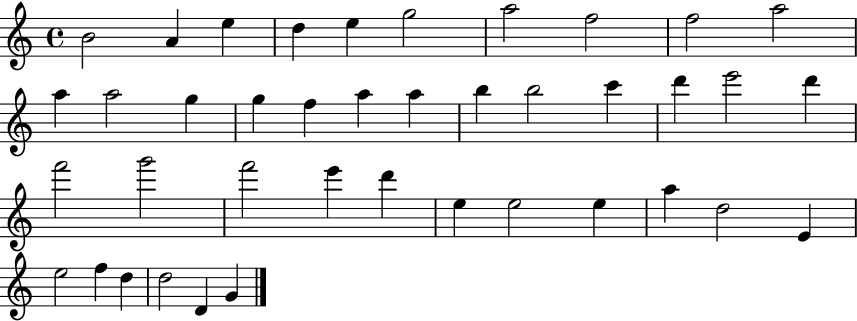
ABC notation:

X:1
T:
M:C
L:1/8
K:C
B4 A2 e2 | d2 e2 g4 | a4 f4 | f4 a4 |
a2 a4 g2 | g2 f2 a2 a2 | b2 b4 c'2 | d'2 e'4 d'2 |
f'4 g'4 | f'4 e'2 d'2 | e2 e4 e2 | a2 d4 E2 |
e4 f2 d2 | d4 D2 G2 |]